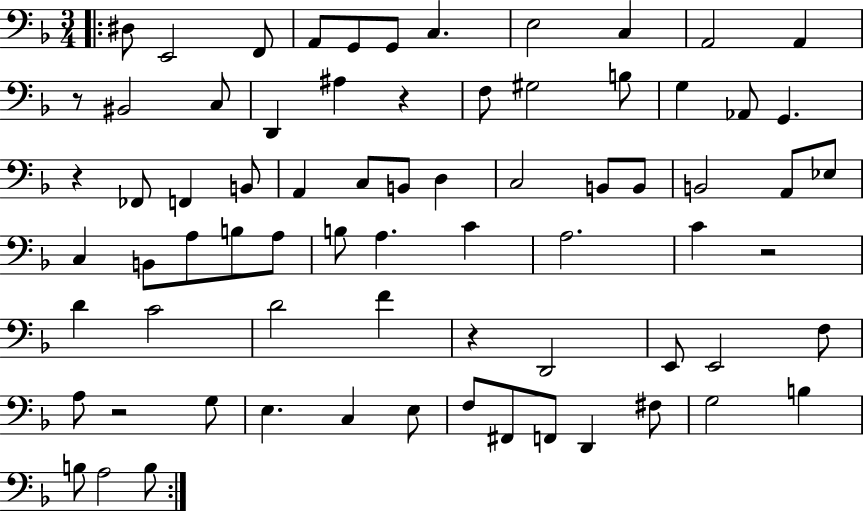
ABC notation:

X:1
T:
M:3/4
L:1/8
K:F clef=bass
|: ^D, E,,4 F,, | A,, G,, G,, C,3 | E,4 C,2 | A,,4 A,,2 |
z ^B,,4 C, | D,,2 ^A,2 z2 | F, ^G,4 =B, | G,2 _A,, G,,3 |
z2 _F,, =F,,2 =B,, | A,,2 C, =B,, D,2 | C,4 =B,, =B,, | =B,,4 A,, _E, |
C,2 =B,, A, =B, A, | =B, A,3 C2 | A,6 | C2 z4 |
D2 C4 | D4 F2 | z2 D,,4 | E,, E,,4 F, |
A, z4 G, | E,3 C,2 E, | F, ^F,, =F,, D,,2 ^F, | G,4 =B,2 |
=B, A,4 =B, :|